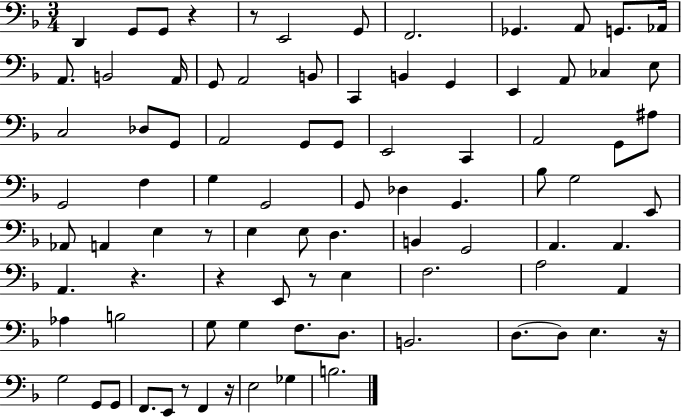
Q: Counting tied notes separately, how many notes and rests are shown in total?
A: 88